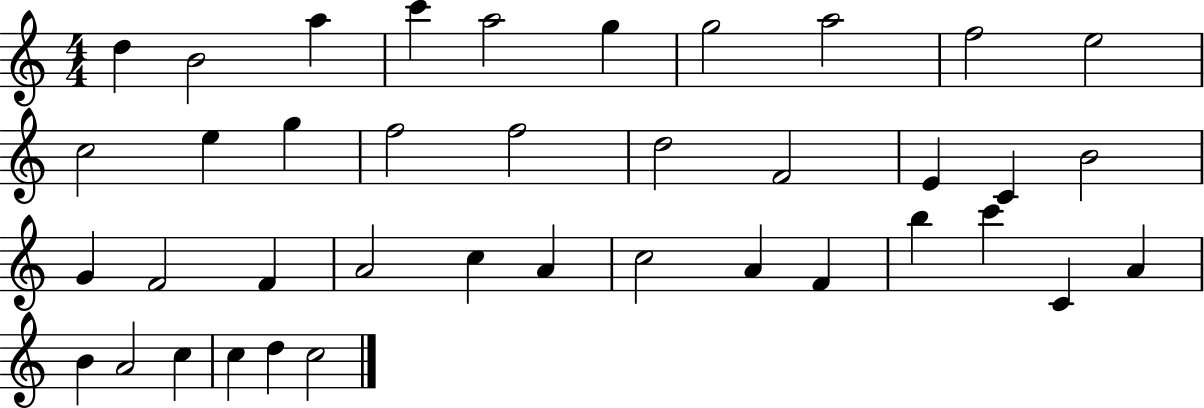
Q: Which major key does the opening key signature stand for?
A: C major